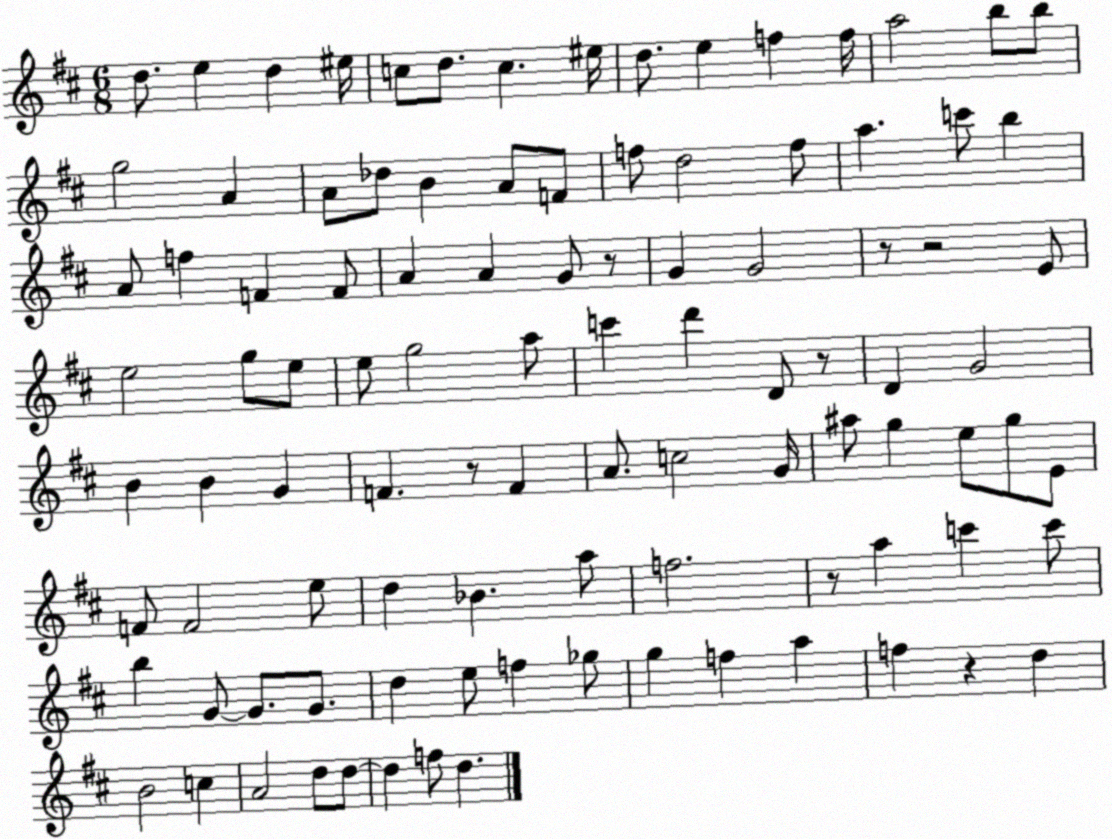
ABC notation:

X:1
T:
M:6/8
L:1/8
K:D
d3/2 e2 d2 ^e/2 | =c d3/2 =c3 ^e/2 | d3/2 e2 =f2 =f/2 | a4 b b |
g4 A2 | A _d B2 A =F | =f d4 =f | a3 =c' b2 |
A =f2 =F2 =F | A2 A2 G z | G2 G4 | z z4 E |
e4 g e | e g4 a | =c'2 d'2 D z | D2 G4 |
B2 B2 G2 | =F3 z =F2 | A3/2 =c4 G/2 | ^a g2 e g E |
=F =F4 e | d2 _B3 a | =f6 | z a2 =c'2 =c' |
b2 G- G3/2 G3/2 | d2 e =f2 _g | g2 =f2 a2 | =f2 z2 d2 |
B4 =c2 | A4 d d- | d2 =f d3 |]